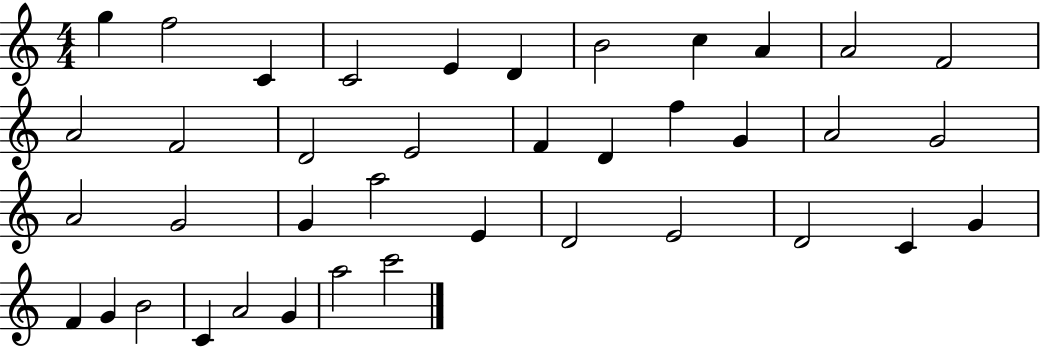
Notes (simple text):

G5/q F5/h C4/q C4/h E4/q D4/q B4/h C5/q A4/q A4/h F4/h A4/h F4/h D4/h E4/h F4/q D4/q F5/q G4/q A4/h G4/h A4/h G4/h G4/q A5/h E4/q D4/h E4/h D4/h C4/q G4/q F4/q G4/q B4/h C4/q A4/h G4/q A5/h C6/h